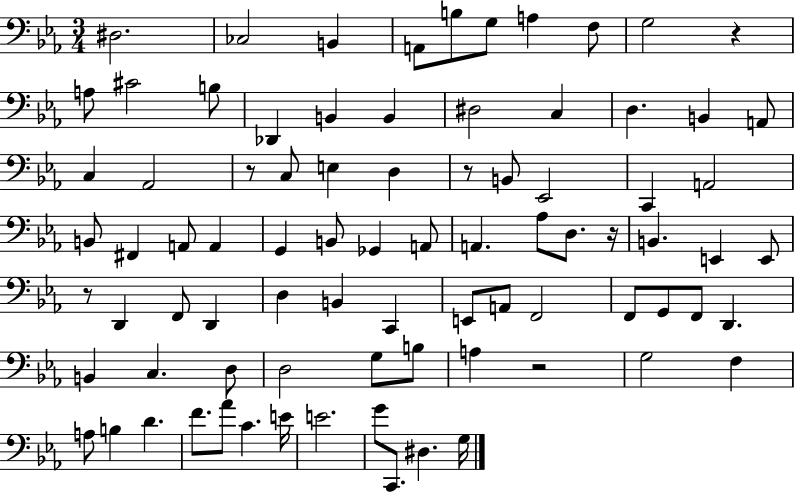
X:1
T:
M:3/4
L:1/8
K:Eb clef=bass
^D,6 | _C,4 =B,,2 | =A,, =B, G, =A,2 F, | G,4 z2 |
=A, ^C4 =B, | _D,,2 =B,,2 =B,,2 | ^D,4 C,2 | D,3 =B,,2 =A,, |
C,2 A,,4 | z C, =E,2 D,2 | z =B,, E,,4 | C,,2 =A,,4 |
=B,, ^F,,2 =A,, =A,,2 | G,,2 =B,, _G,,2 =A,, | =A,,3 _A, D,3/2 z/2 | =B,,3 =E,,2 =E,, |
z D,,2 F,, D,,2 | D,2 =B,,2 C,,2 | =E,, =A,, F,,4 | F,, G,, F,, D,,3 |
=B,,2 C,3 D, | D,4 G, =B, | =A,2 z4 | G,4 F,2 |
=A, =B,2 D3 | F3/2 A C3 =E/2 | =E6 | G C,,3/2 ^D,3 G,/2 |]